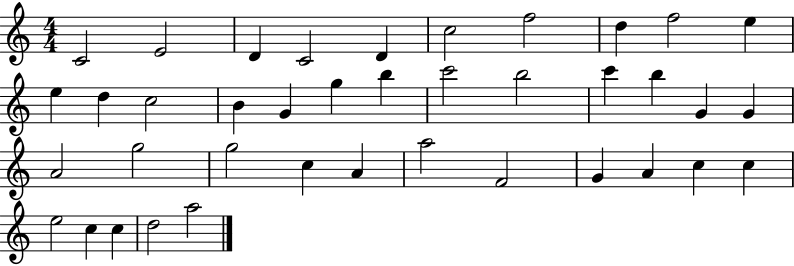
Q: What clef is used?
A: treble